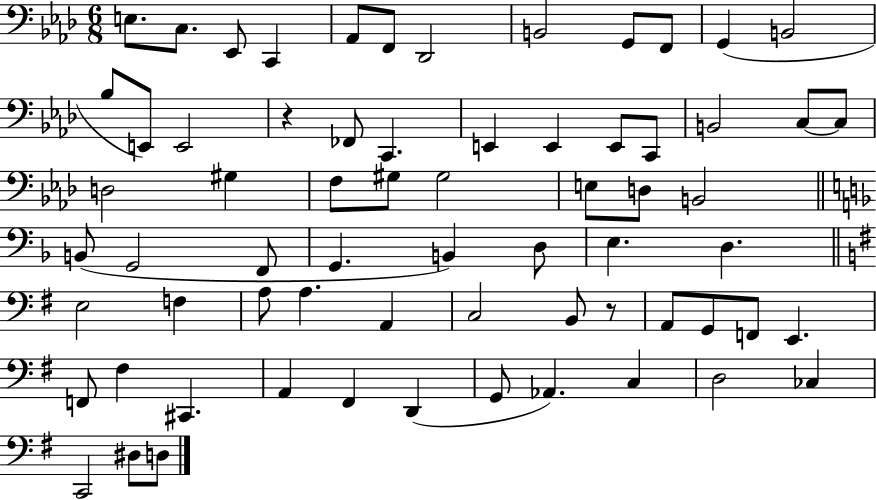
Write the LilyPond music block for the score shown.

{
  \clef bass
  \numericTimeSignature
  \time 6/8
  \key aes \major
  e8. c8. ees,8 c,4 | aes,8 f,8 des,2 | b,2 g,8 f,8 | g,4( b,2 | \break bes8 e,8) e,2 | r4 fes,8 c,4. | e,4 e,4 e,8 c,8 | b,2 c8~ c8 | \break d2 gis4 | f8 gis8 gis2 | e8 d8 b,2 | \bar "||" \break \key d \minor b,8( g,2 f,8 | g,4. b,4) d8 | e4. d4. | \bar "||" \break \key g \major e2 f4 | a8 a4. a,4 | c2 b,8 r8 | a,8 g,8 f,8 e,4. | \break f,8 fis4 cis,4. | a,4 fis,4 d,4( | g,8 aes,4.) c4 | d2 ces4 | \break c,2 dis8 d8 | \bar "|."
}